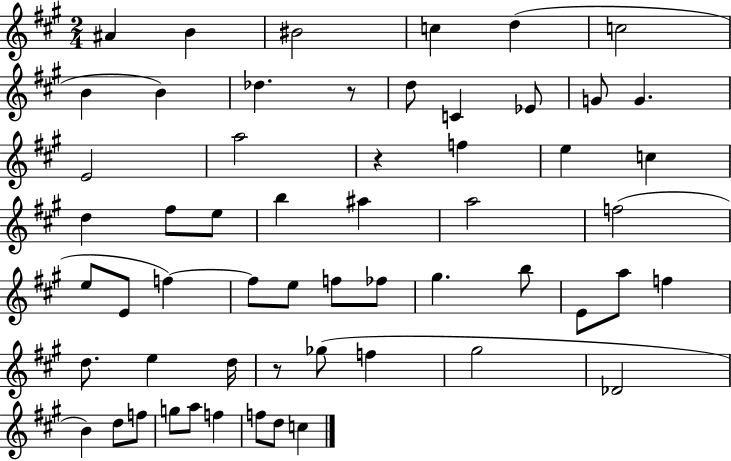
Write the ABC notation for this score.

X:1
T:
M:2/4
L:1/8
K:A
^A2 B2 | ^B4 | =c2 (d2 | =c4 |
B2 B2) | _d3 z | d =C2 _E | =G =G3 |
E4 | a4 | z2 =f2 | e2 =c2 |
d2 f e | b2 ^a2 | a4 | (=f4 |
e E =f2-) | =f e =f _f | g3 b | E a =f2 |
d3/2 e2 d/2 | z (_g =f2 | g4 | _D4 |
B2) d =f | =g a =f2 | =f d =c2 |]